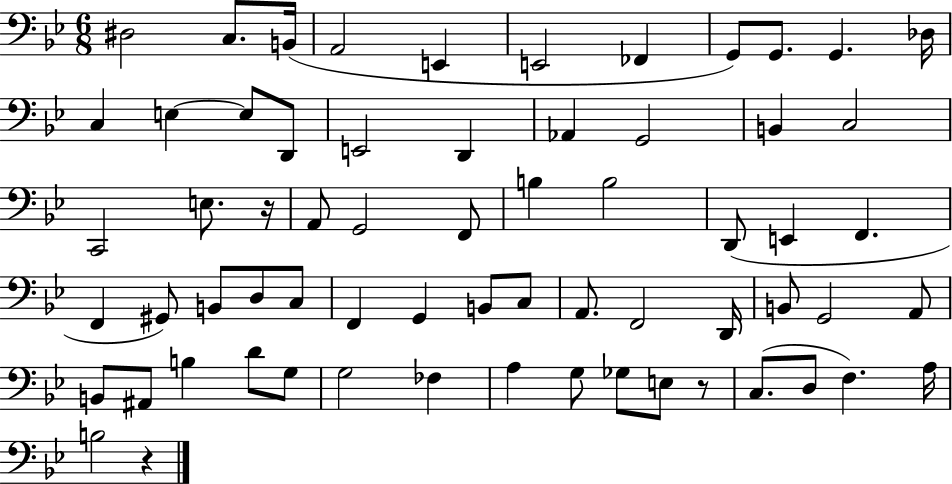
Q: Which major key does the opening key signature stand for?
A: Bb major